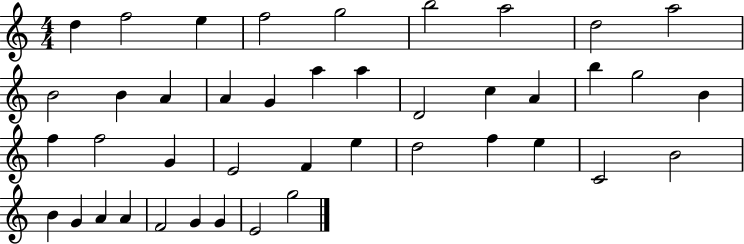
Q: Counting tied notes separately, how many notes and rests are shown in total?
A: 42